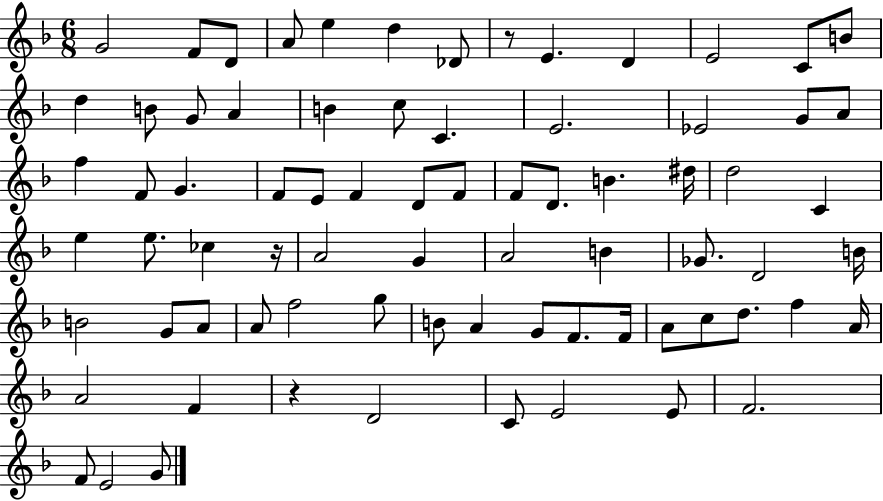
G4/h F4/e D4/e A4/e E5/q D5/q Db4/e R/e E4/q. D4/q E4/h C4/e B4/e D5/q B4/e G4/e A4/q B4/q C5/e C4/q. E4/h. Eb4/h G4/e A4/e F5/q F4/e G4/q. F4/e E4/e F4/q D4/e F4/e F4/e D4/e. B4/q. D#5/s D5/h C4/q E5/q E5/e. Cb5/q R/s A4/h G4/q A4/h B4/q Gb4/e. D4/h B4/s B4/h G4/e A4/e A4/e F5/h G5/e B4/e A4/q G4/e F4/e. F4/s A4/e C5/e D5/e. F5/q A4/s A4/h F4/q R/q D4/h C4/e E4/h E4/e F4/h. F4/e E4/h G4/e